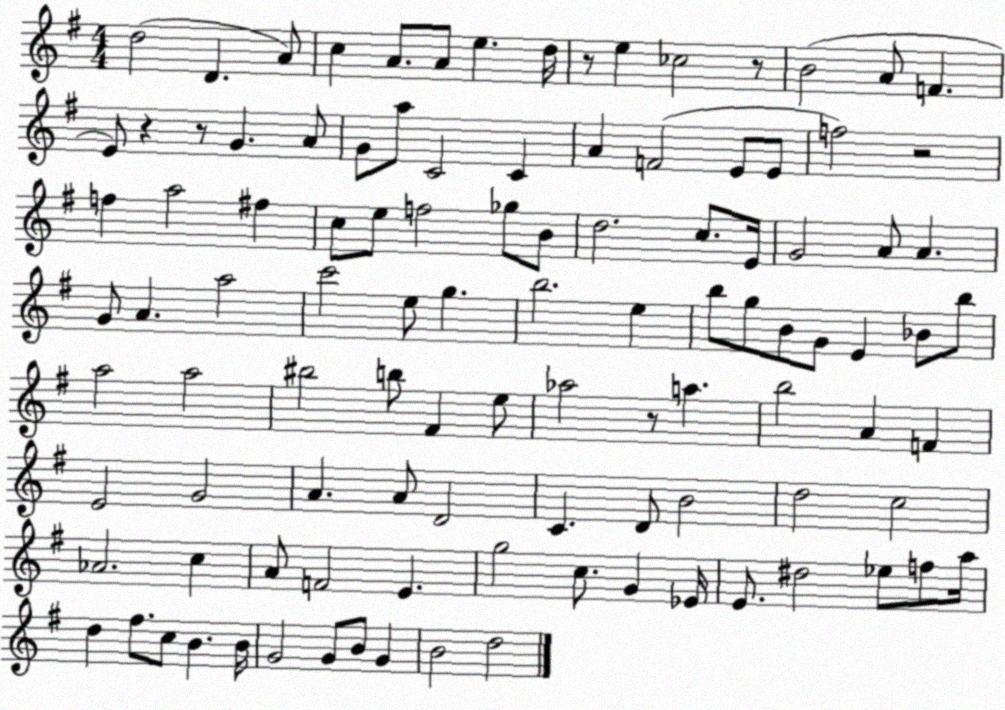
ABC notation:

X:1
T:
M:4/4
L:1/8
K:G
(d4 D3 A) | c2 A3/2 A e3 d/2 | z e2 _c4 z | (B4 A =F3 |
E) z2 z G3 A | G a C4 C2 | A2 (=F4 E E | =f4) z4 |
=f2 a4 ^f2 | c e =f4 _g B | d6 c3/2 E/2 | G4 A A3 |
G A3 a4 | c'4 e g3 | b6 e2 | b g B G E2 _B =b |
a4 a4 | ^b4 =b F2 e | _a4 z =a3 | b4 A2 =F2 |
E4 G4 | A3 A D4 | C3 D B4 | d4 c4 |
_A6 c2 | A =F4 E3 | g4 c3/2 G2 _E/2 | E3/2 ^d4 _e =f a/2 |
d2 f3/2 c B3 B/2 | G4 G B G2 | B4 d4 |]